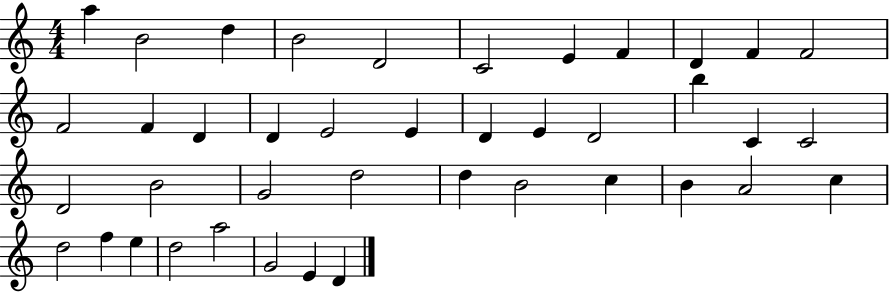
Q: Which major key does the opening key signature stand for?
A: C major